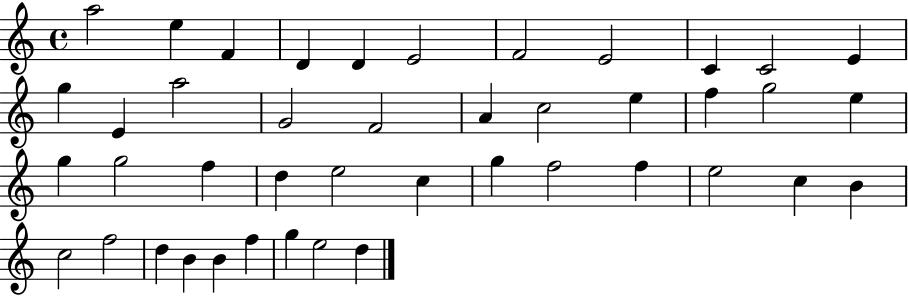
X:1
T:
M:C
L:1/8
K:C
a4 e2 F2 | D2 D2 E4 | F4 E4 | C2 C4 E2 |
g2 E2 a4 | G4 F4 | A2 c4 e2 | f2 g4 e2 |
g2 g4 f2 | d2 e4 c2 | g2 f4 f2 | e4 c2 B2 |
c4 f4 | d2 B2 B2 f2 | g2 e4 d2 |]